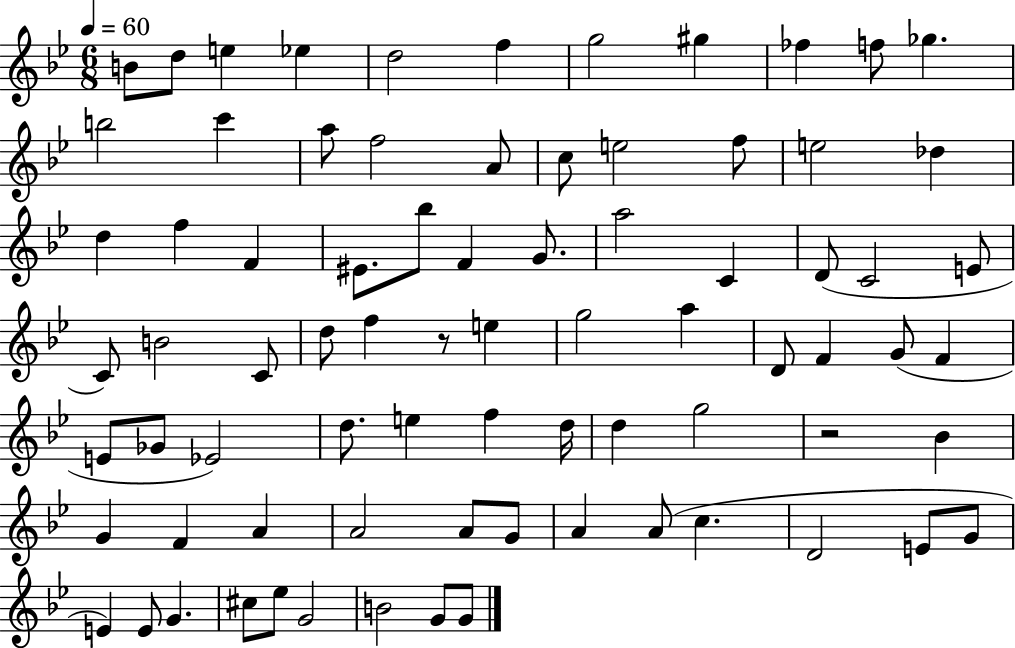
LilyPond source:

{
  \clef treble
  \numericTimeSignature
  \time 6/8
  \key bes \major
  \tempo 4 = 60
  b'8 d''8 e''4 ees''4 | d''2 f''4 | g''2 gis''4 | fes''4 f''8 ges''4. | \break b''2 c'''4 | a''8 f''2 a'8 | c''8 e''2 f''8 | e''2 des''4 | \break d''4 f''4 f'4 | eis'8. bes''8 f'4 g'8. | a''2 c'4 | d'8( c'2 e'8 | \break c'8) b'2 c'8 | d''8 f''4 r8 e''4 | g''2 a''4 | d'8 f'4 g'8( f'4 | \break e'8 ges'8 ees'2) | d''8. e''4 f''4 d''16 | d''4 g''2 | r2 bes'4 | \break g'4 f'4 a'4 | a'2 a'8 g'8 | a'4 a'8( c''4. | d'2 e'8 g'8 | \break e'4) e'8 g'4. | cis''8 ees''8 g'2 | b'2 g'8 g'8 | \bar "|."
}